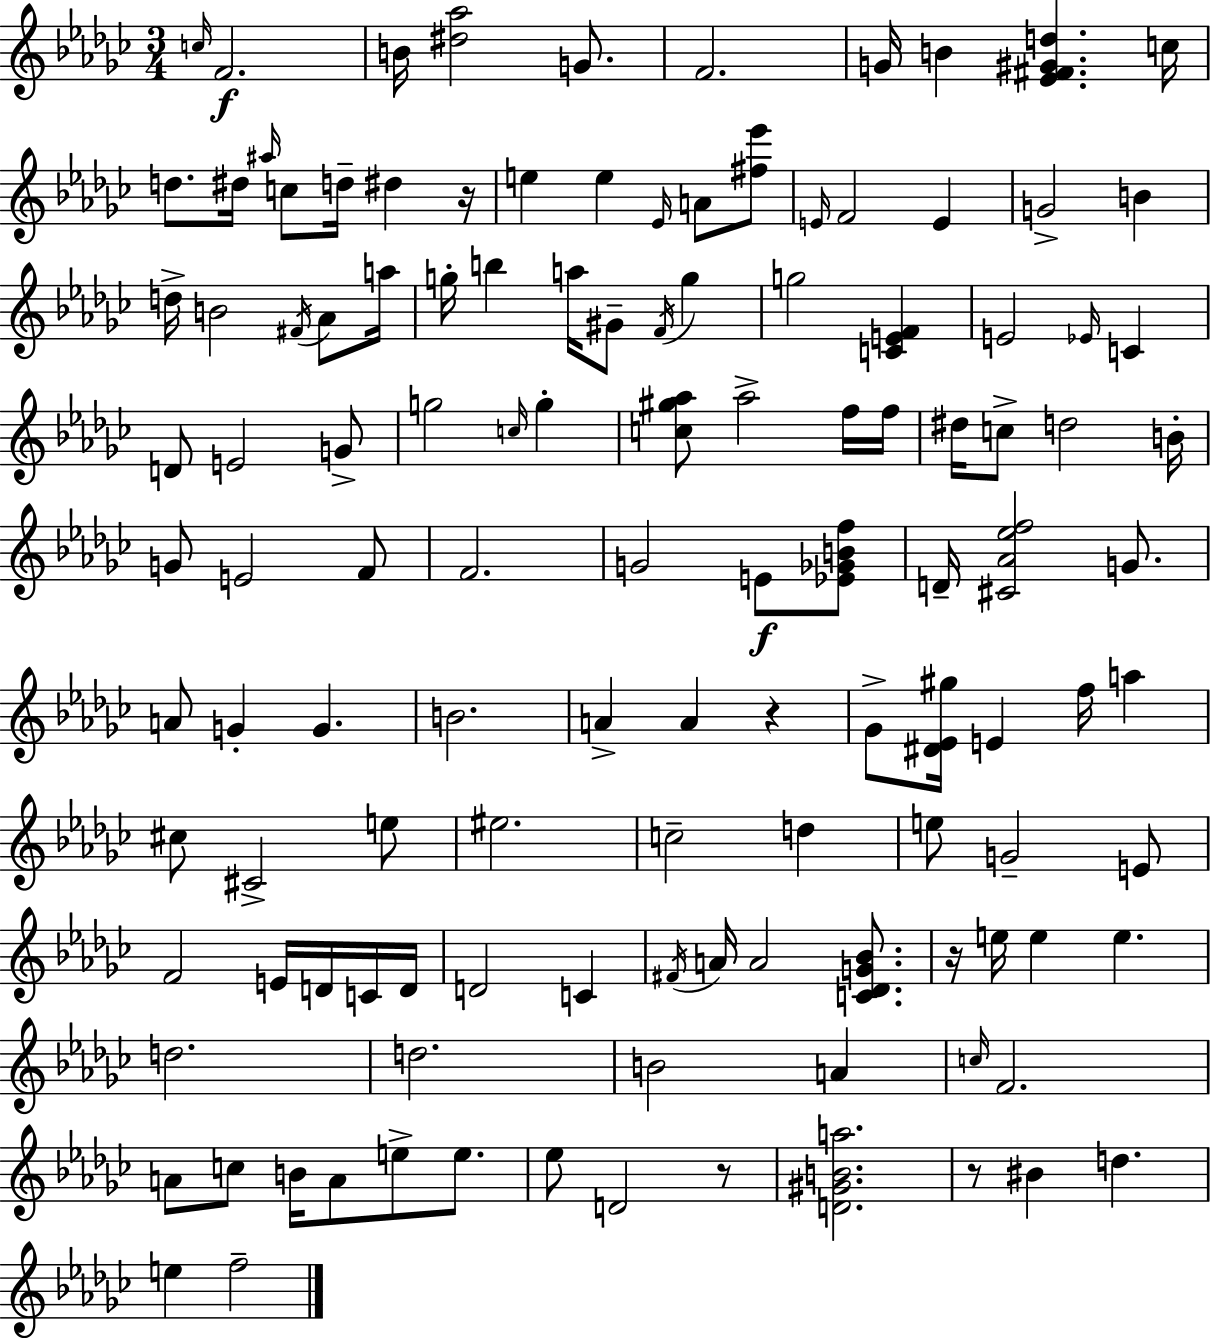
{
  \clef treble
  \numericTimeSignature
  \time 3/4
  \key ees \minor
  \grace { c''16 }\f f'2. | b'16 <dis'' aes''>2 g'8. | f'2. | g'16 b'4 <ees' fis' gis' d''>4. c''16 | \break d''8. dis''16 \grace { ais''16 } c''8 d''16-- dis''4 r16 | e''4 e''4 \grace { ees'16 } a'8 <fis'' ees'''>8 | \grace { e'16 } f'2 e'4 | g'2-> b'4 | \break d''16-> b'2 \acciaccatura { fis'16 } aes'8 a''16 | g''16-. b''4 a''16 gis'8-- \acciaccatura { f'16 } g''4 | g''2 <c' e' f'>4 | e'2 \grace { ees'16 } c'4 | \break d'8 e'2 g'8-> | g''2 \grace { c''16 } g''4-. | <c'' gis'' aes''>8 aes''2-> f''16 f''16 | dis''16 c''8-> d''2 b'16-. | \break g'8 e'2 f'8 | f'2. | g'2 e'8\f <ees' ges' b' f''>8 | d'16-- <cis' aes' ees'' f''>2 g'8. | \break a'8 g'4-. g'4. | b'2. | a'4-> a'4 r4 | ges'8-> <dis' ees' gis''>16 e'4 f''16 a''4 | \break cis''8 cis'2-> e''8 | eis''2. | c''2-- d''4 | e''8 g'2-- e'8 | \break f'2 e'16 d'16 c'16 d'16 | d'2 c'4 | \acciaccatura { fis'16 } a'16 a'2 <c' des' g' bes'>8. | r16 e''16 e''4 e''4. | \break d''2. | d''2. | b'2 a'4 | \grace { c''16 } f'2. | \break a'8 c''8 b'16 a'8 e''8-> e''8. | ees''8 d'2 r8 | <d' gis' b' a''>2. | r8 bis'4 d''4. | \break e''4 f''2-- | \bar "|."
}